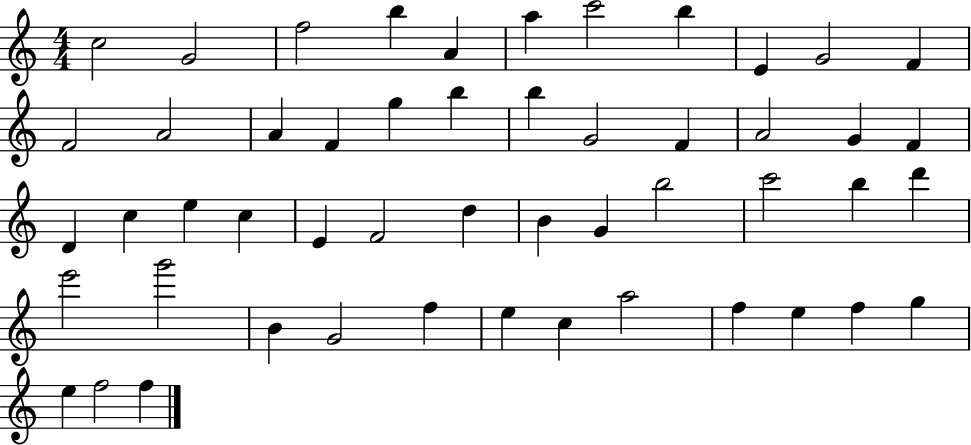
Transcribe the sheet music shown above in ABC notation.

X:1
T:
M:4/4
L:1/8
K:C
c4 G4 | f4 b2 A2 | a2 c'4 b2 | E2 G4 F2 |
F4 A4 | A2 F2 g2 b2 | b2 G4 F2 | A4 G2 F2 |
D2 c2 e2 c2 | E2 F4 d2 | B2 G2 b4 | c'4 b2 d'2 |
e'4 g'4 | B2 G4 f2 | e2 c2 a4 | f2 e2 f2 g2 |
e2 f4 f2 |]